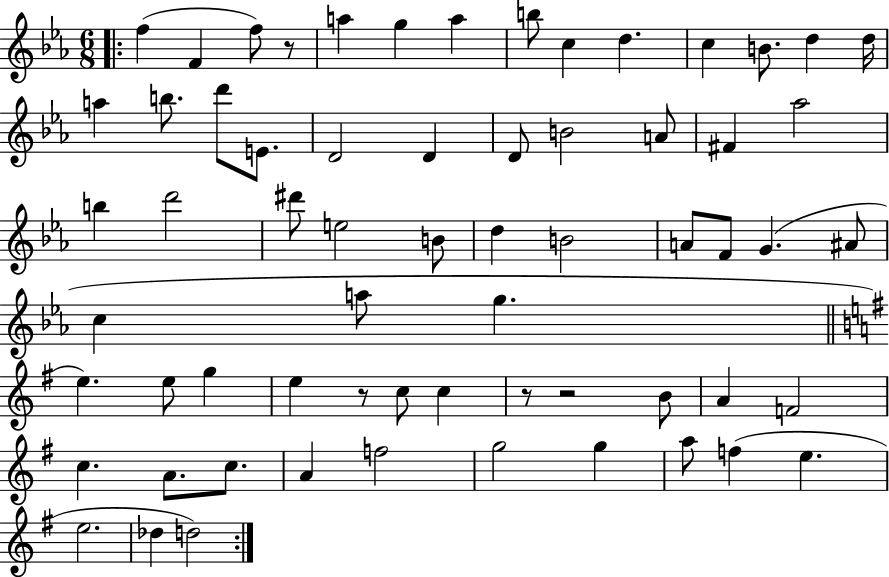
{
  \clef treble
  \numericTimeSignature
  \time 6/8
  \key ees \major
  \repeat volta 2 { \bar ".|:" f''4( f'4 f''8) r8 | a''4 g''4 a''4 | b''8 c''4 d''4. | c''4 b'8. d''4 d''16 | \break a''4 b''8. d'''8 e'8. | d'2 d'4 | d'8 b'2 a'8 | fis'4 aes''2 | \break b''4 d'''2 | dis'''8 e''2 b'8 | d''4 b'2 | a'8 f'8 g'4.( ais'8 | \break c''4 a''8 g''4. | \bar "||" \break \key g \major e''4.) e''8 g''4 | e''4 r8 c''8 c''4 | r8 r2 b'8 | a'4 f'2 | \break c''4. a'8. c''8. | a'4 f''2 | g''2 g''4 | a''8 f''4( e''4. | \break e''2. | des''4 d''2) | }
}